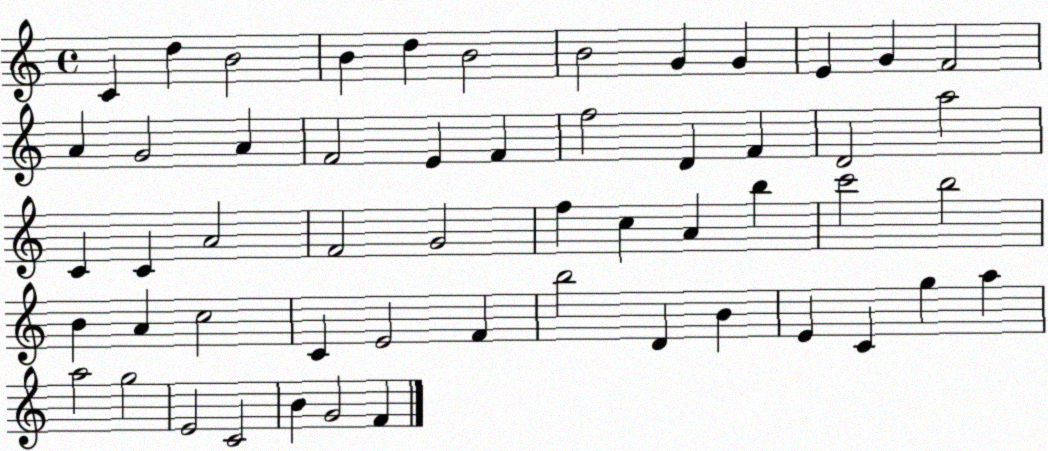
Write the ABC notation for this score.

X:1
T:
M:C
L:1/8
K:C
C2 d2 B4 | B2 d2 B4 | B4 G2 G2 | E2 G2 F4 |
A2 G4 A2 | F4 E2 F2 | f4 D2 F2 | D4 a4 |
C2 C2 A4 | F4 G4 | f2 c2 A2 b2 | c'4 b4 |
B2 A2 c4 | C2 E4 F2 | b4 D2 B2 | E2 C2 g2 a2 |
a4 g4 | E4 C4 | B2 G4 F2 |]